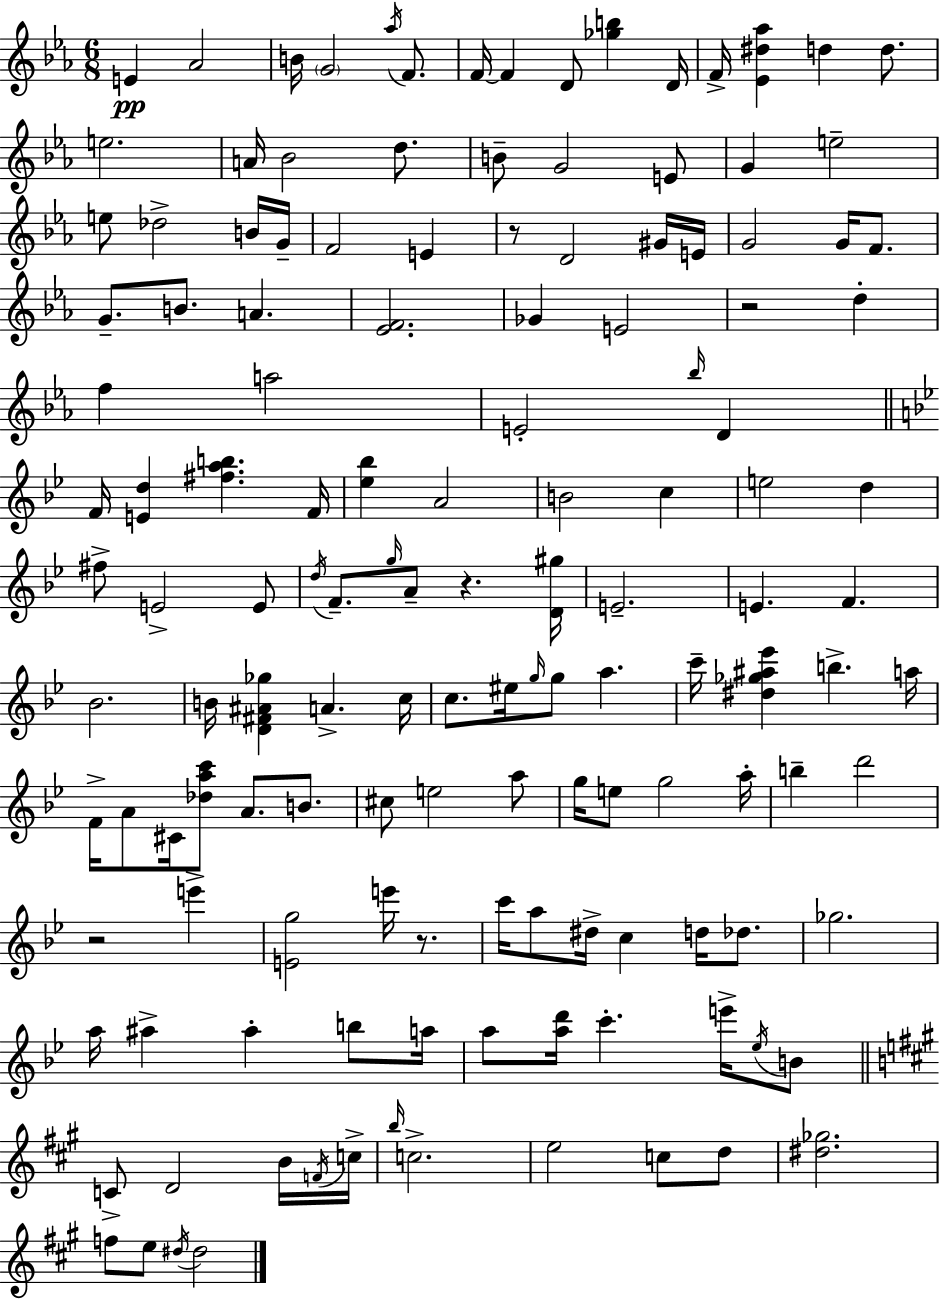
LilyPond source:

{
  \clef treble
  \numericTimeSignature
  \time 6/8
  \key c \minor
  e'4\pp aes'2 | b'16 \parenthesize g'2 \acciaccatura { aes''16 } f'8. | f'16~ f'4 d'8 <ges'' b''>4 d'16 | f'16-> <ees' dis'' aes''>4 d''4 d''8. | \break e''2. | a'16 bes'2 d''8. | b'8-- g'2 e'8 | g'4 e''2-- | \break e''8 des''2-> b'16 g'16-- | f'2 e'4 | r8 d'2 gis'16 e'16 | g'2 g'16 f'8. | \break g'8.-- b'8. a'4. | <ees' f'>2. | ges'4 e'2 | r2 d''4-. | \break f''4 a''2 | e'2-. \grace { bes''16 } d'4 | \bar "||" \break \key bes \major f'16 <e' d''>4 <fis'' a'' b''>4. f'16 | <ees'' bes''>4 a'2 | b'2 c''4 | e''2 d''4 | \break fis''8-> e'2-> e'8 | \acciaccatura { d''16 } f'8.-- \grace { g''16 } a'8-- r4. <d' gis''>16 | e'2.-- | e'4. f'4. | \break bes'2. | b'16 <d' fis' ais' ges''>4 a'4.-> c''16 | c''8. eis''16 \grace { g''16 } g''8 a''4. | c'''16-- <dis'' ges'' ais'' ees'''>4 b''4.-> a''16 | \break f'16-> a'8 cis'16 <des'' a'' c'''>8 a'8. b'8. | cis''8 e''2 a''8 | g''16 e''8 g''2 a''16-. | b''4-- d'''2 | \break r2 e'''4-> | <e' g''>2 e'''16 r8. | c'''16 a''8 dis''16-> c''4 d''16 des''8. | ges''2. | \break a''16 ais''4-> ais''4-. b''8 a''16 | a''8 <a'' d'''>16 c'''4.-. e'''16-> \acciaccatura { ees''16 } b'8 | \bar "||" \break \key a \major c'8-> d'2 b'16 \acciaccatura { f'16 } c''16-> | \grace { b''16 } c''2.-> | e''2 c''8 d''8 | <dis'' ges''>2. | \break f''8 e''8 \acciaccatura { dis''16 } dis''2 | \bar "|."
}